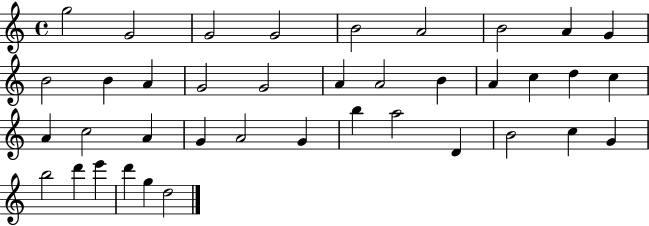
{
  \clef treble
  \time 4/4
  \defaultTimeSignature
  \key c \major
  g''2 g'2 | g'2 g'2 | b'2 a'2 | b'2 a'4 g'4 | \break b'2 b'4 a'4 | g'2 g'2 | a'4 a'2 b'4 | a'4 c''4 d''4 c''4 | \break a'4 c''2 a'4 | g'4 a'2 g'4 | b''4 a''2 d'4 | b'2 c''4 g'4 | \break b''2 d'''4 e'''4 | d'''4 g''4 d''2 | \bar "|."
}